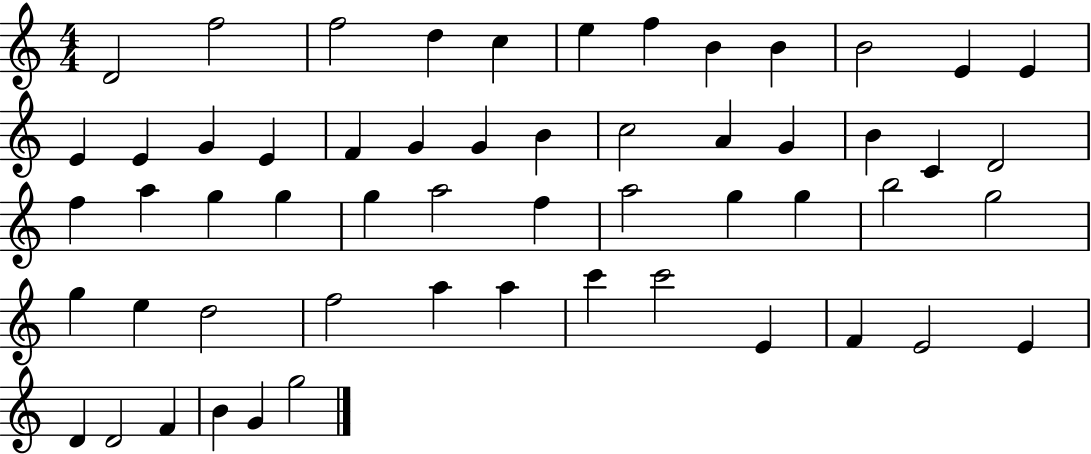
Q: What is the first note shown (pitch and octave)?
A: D4